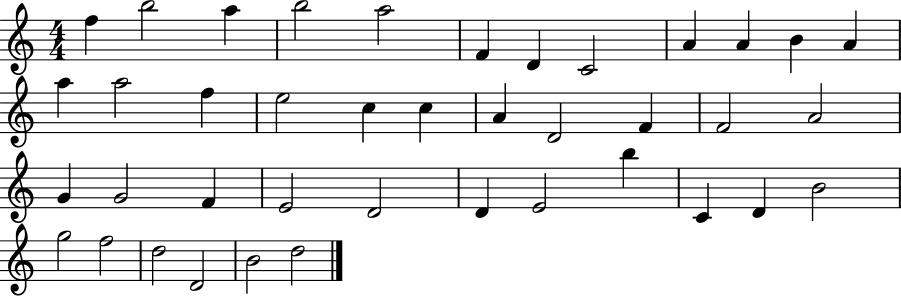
X:1
T:
M:4/4
L:1/8
K:C
f2 b4 a2 | b4 a4 | F2 D2 C4 | A2 A2 B2 A2 |
a2 a4 f2 | e4 c2 c2 | A2 D4 F2 | F4 A4 |
G2 G4 F2 | E4 D4 | D2 E4 b2 | C2 D2 B4 |
g4 f4 | d4 D4 | B4 d4 |]